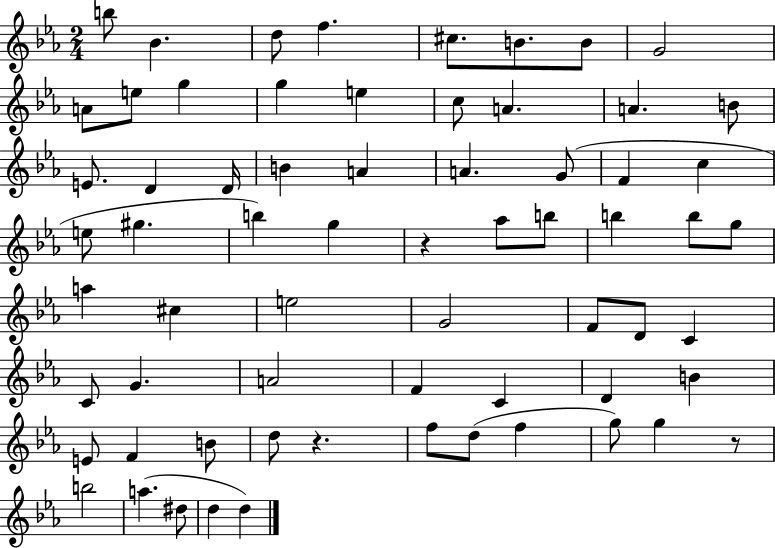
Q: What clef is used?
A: treble